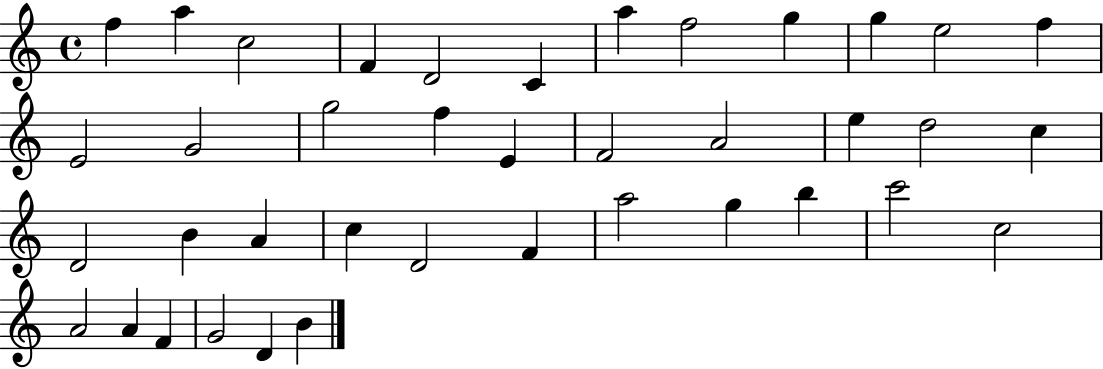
{
  \clef treble
  \time 4/4
  \defaultTimeSignature
  \key c \major
  f''4 a''4 c''2 | f'4 d'2 c'4 | a''4 f''2 g''4 | g''4 e''2 f''4 | \break e'2 g'2 | g''2 f''4 e'4 | f'2 a'2 | e''4 d''2 c''4 | \break d'2 b'4 a'4 | c''4 d'2 f'4 | a''2 g''4 b''4 | c'''2 c''2 | \break a'2 a'4 f'4 | g'2 d'4 b'4 | \bar "|."
}